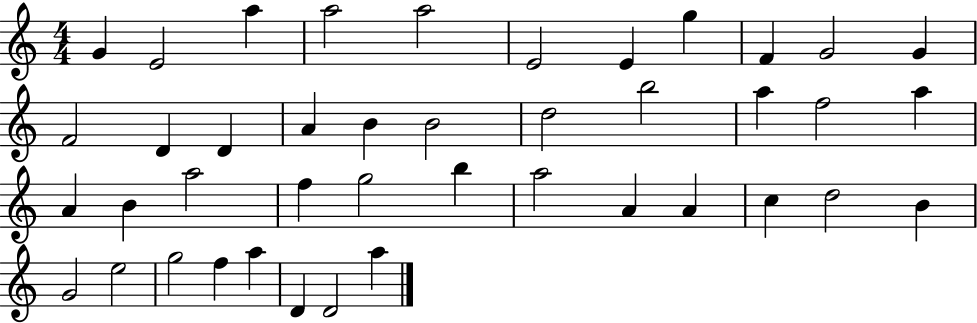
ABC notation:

X:1
T:
M:4/4
L:1/8
K:C
G2 E4 a2 | a4 a4 | E4 E2 g2 | F2 G4 G2 |
F4 D2 D2 | A2 B2 B4 | d4 b4 | a2 f4 a2 |
A2 B2 a4 | f2 g4 b2 | a4 A2 A2 | c2 d4 B2 |
G4 e4 | g4 f2 a2 | D2 D4 a2 |]